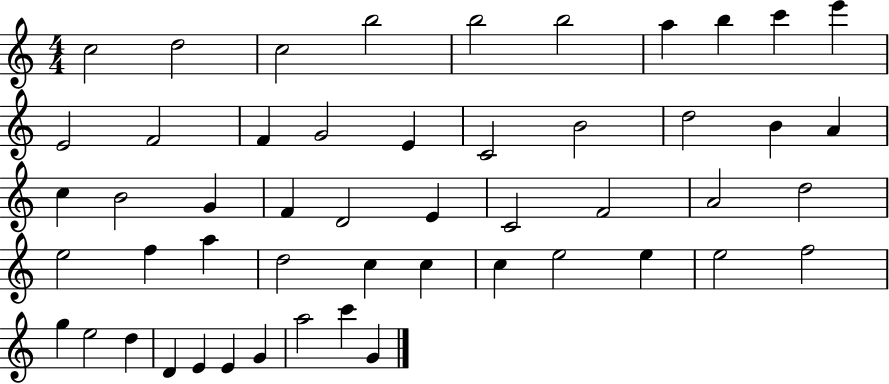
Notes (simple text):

C5/h D5/h C5/h B5/h B5/h B5/h A5/q B5/q C6/q E6/q E4/h F4/h F4/q G4/h E4/q C4/h B4/h D5/h B4/q A4/q C5/q B4/h G4/q F4/q D4/h E4/q C4/h F4/h A4/h D5/h E5/h F5/q A5/q D5/h C5/q C5/q C5/q E5/h E5/q E5/h F5/h G5/q E5/h D5/q D4/q E4/q E4/q G4/q A5/h C6/q G4/q